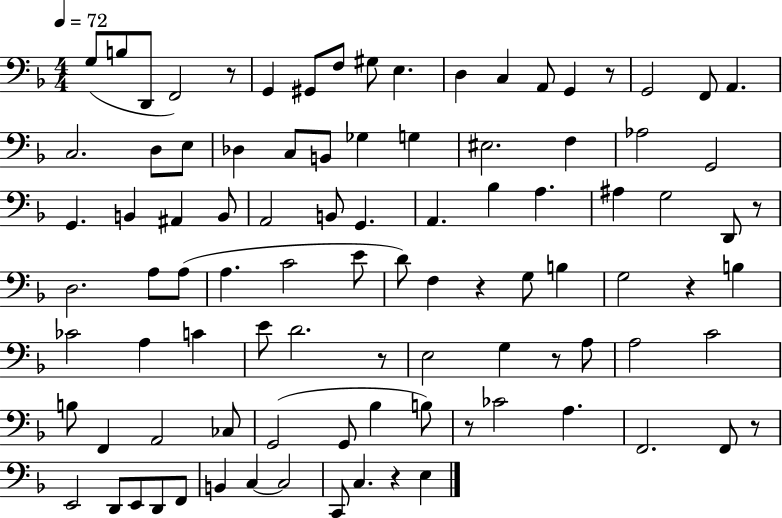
G3/e B3/e D2/e F2/h R/e G2/q G#2/e F3/e G#3/e E3/q. D3/q C3/q A2/e G2/q R/e G2/h F2/e A2/q. C3/h. D3/e E3/e Db3/q C3/e B2/e Gb3/q G3/q E#3/h. F3/q Ab3/h G2/h G2/q. B2/q A#2/q B2/e A2/h B2/e G2/q. A2/q. Bb3/q A3/q. A#3/q G3/h D2/e R/e D3/h. A3/e A3/e A3/q. C4/h E4/e D4/e F3/q R/q G3/e B3/q G3/h R/q B3/q Cb4/h A3/q C4/q E4/e D4/h. R/e E3/h G3/q R/e A3/e A3/h C4/h B3/e F2/q A2/h Cb3/e G2/h G2/e Bb3/q B3/e R/e Cb4/h A3/q. F2/h. F2/e R/e E2/h D2/e E2/e D2/e F2/e B2/q C3/q C3/h C2/e C3/q. R/q E3/q